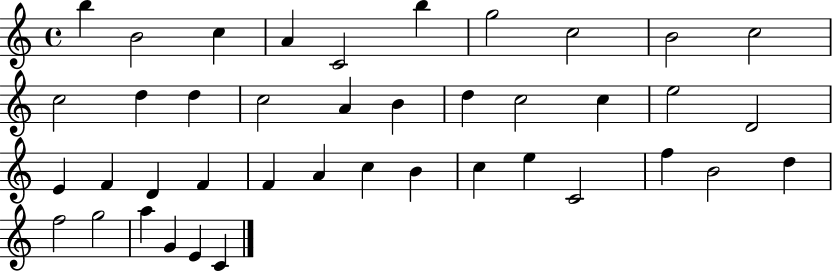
B5/q B4/h C5/q A4/q C4/h B5/q G5/h C5/h B4/h C5/h C5/h D5/q D5/q C5/h A4/q B4/q D5/q C5/h C5/q E5/h D4/h E4/q F4/q D4/q F4/q F4/q A4/q C5/q B4/q C5/q E5/q C4/h F5/q B4/h D5/q F5/h G5/h A5/q G4/q E4/q C4/q